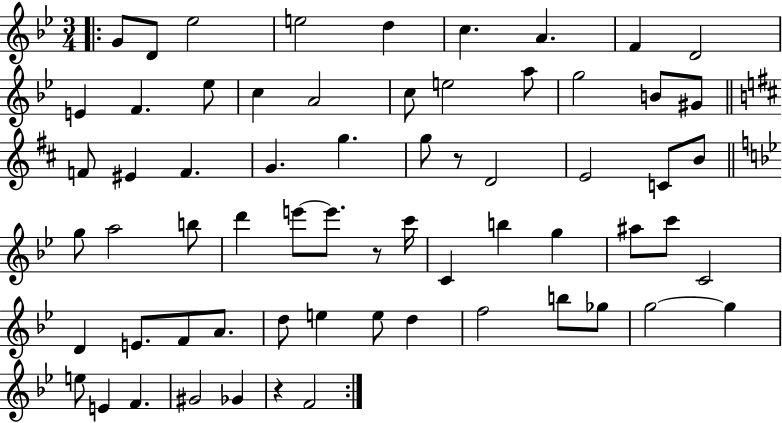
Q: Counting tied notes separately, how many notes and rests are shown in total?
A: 65